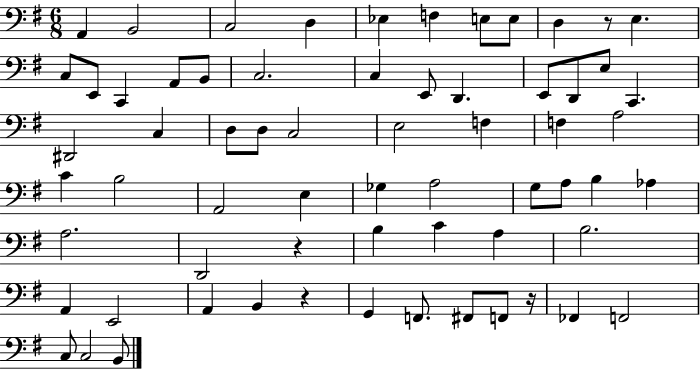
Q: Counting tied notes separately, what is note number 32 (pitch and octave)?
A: A3